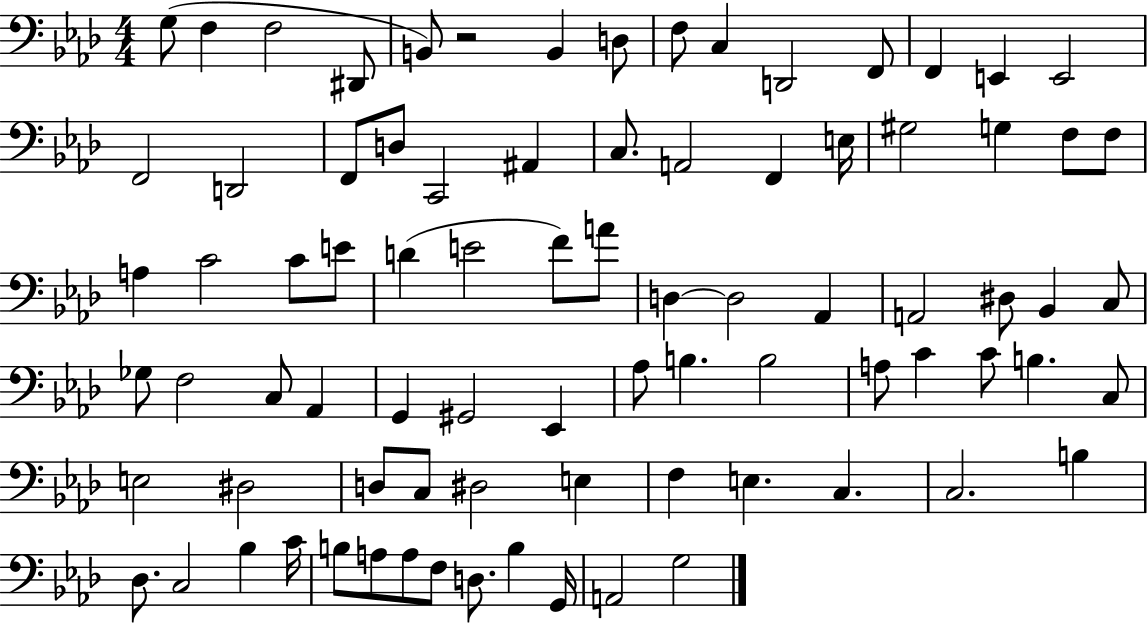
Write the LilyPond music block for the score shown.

{
  \clef bass
  \numericTimeSignature
  \time 4/4
  \key aes \major
  g8( f4 f2 dis,8 | b,8) r2 b,4 d8 | f8 c4 d,2 f,8 | f,4 e,4 e,2 | \break f,2 d,2 | f,8 d8 c,2 ais,4 | c8. a,2 f,4 e16 | gis2 g4 f8 f8 | \break a4 c'2 c'8 e'8 | d'4( e'2 f'8) a'8 | d4~ d2 aes,4 | a,2 dis8 bes,4 c8 | \break ges8 f2 c8 aes,4 | g,4 gis,2 ees,4 | aes8 b4. b2 | a8 c'4 c'8 b4. c8 | \break e2 dis2 | d8 c8 dis2 e4 | f4 e4. c4. | c2. b4 | \break des8. c2 bes4 c'16 | b8 a8 a8 f8 d8. b4 g,16 | a,2 g2 | \bar "|."
}